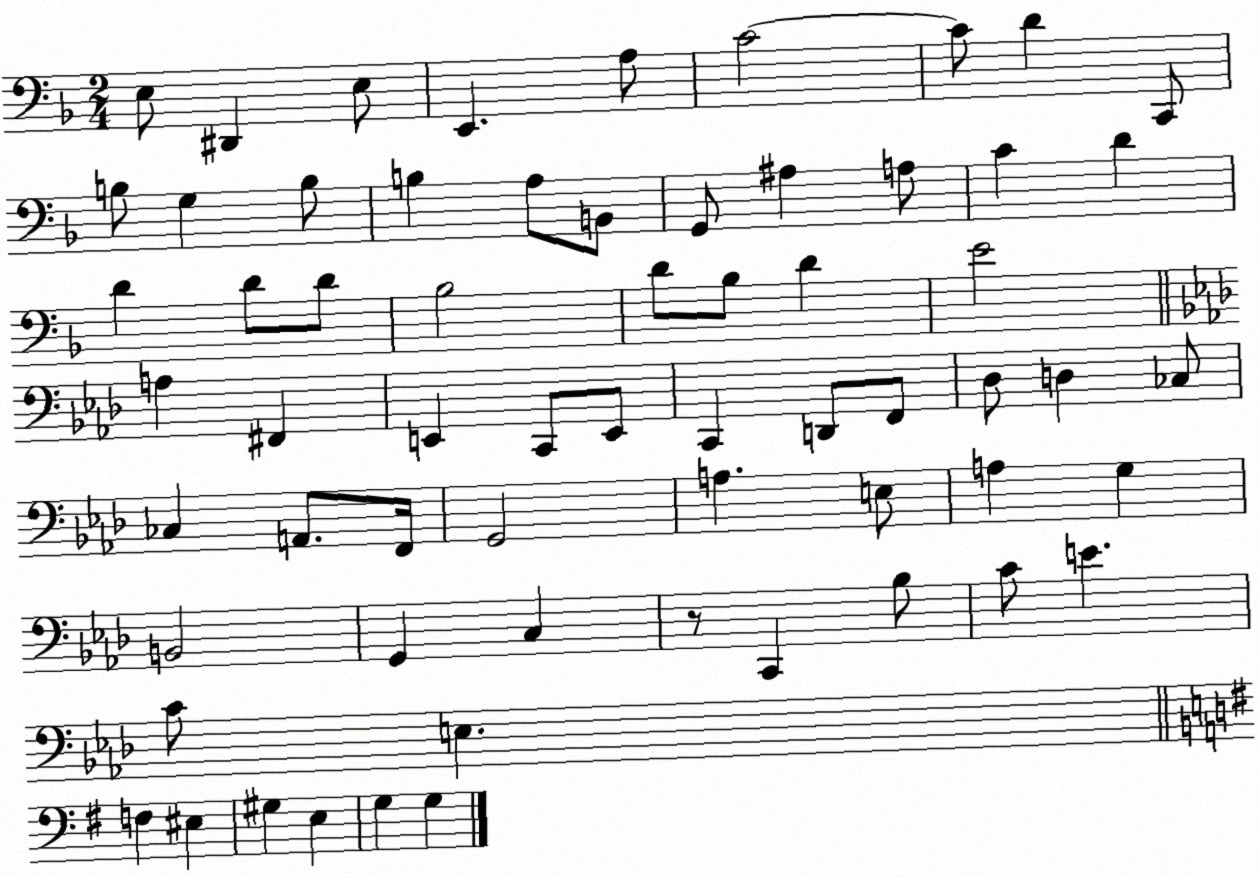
X:1
T:
M:2/4
L:1/8
K:F clef=bass
E, ^D,,2 E, | E,,3 A, | C4- | C D2 C,, |
=B, G,2 =B, | =B,2 A, =B,, | G,, ^A,2 =A, | C2 D2 |
D2 D D | B,4 | D B, D2 | E4 ||
K:Ab clef=bass
=A,2 ^F,,2 | =E,,2 C,, =E,, | C,,2 =D,, F,, | D, =D,2 _C, |
_C,2 =A,,3/2 F,,/2 | G,,4 | =A,3 =E, | =A,2 G,2 |
=B,,4 | G,,2 C,2 | z C,,2 B, | C =E3 |
C =E,3 ||
K:G clef=bass
=F,2 ^E,2 | ^G,2 E,2 | G,2 G,2 |]